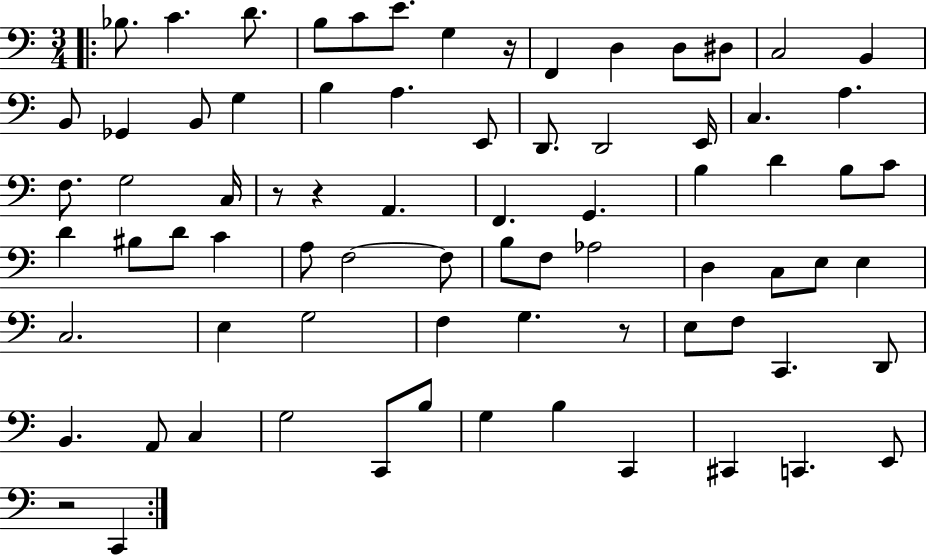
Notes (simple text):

Bb3/e. C4/q. D4/e. B3/e C4/e E4/e. G3/q R/s F2/q D3/q D3/e D#3/e C3/h B2/q B2/e Gb2/q B2/e G3/q B3/q A3/q. E2/e D2/e. D2/h E2/s C3/q. A3/q. F3/e. G3/h C3/s R/e R/q A2/q. F2/q. G2/q. B3/q D4/q B3/e C4/e D4/q B#3/e D4/e C4/q A3/e F3/h F3/e B3/e F3/e Ab3/h D3/q C3/e E3/e E3/q C3/h. E3/q G3/h F3/q G3/q. R/e E3/e F3/e C2/q. D2/e B2/q. A2/e C3/q G3/h C2/e B3/e G3/q B3/q C2/q C#2/q C2/q. E2/e R/h C2/q